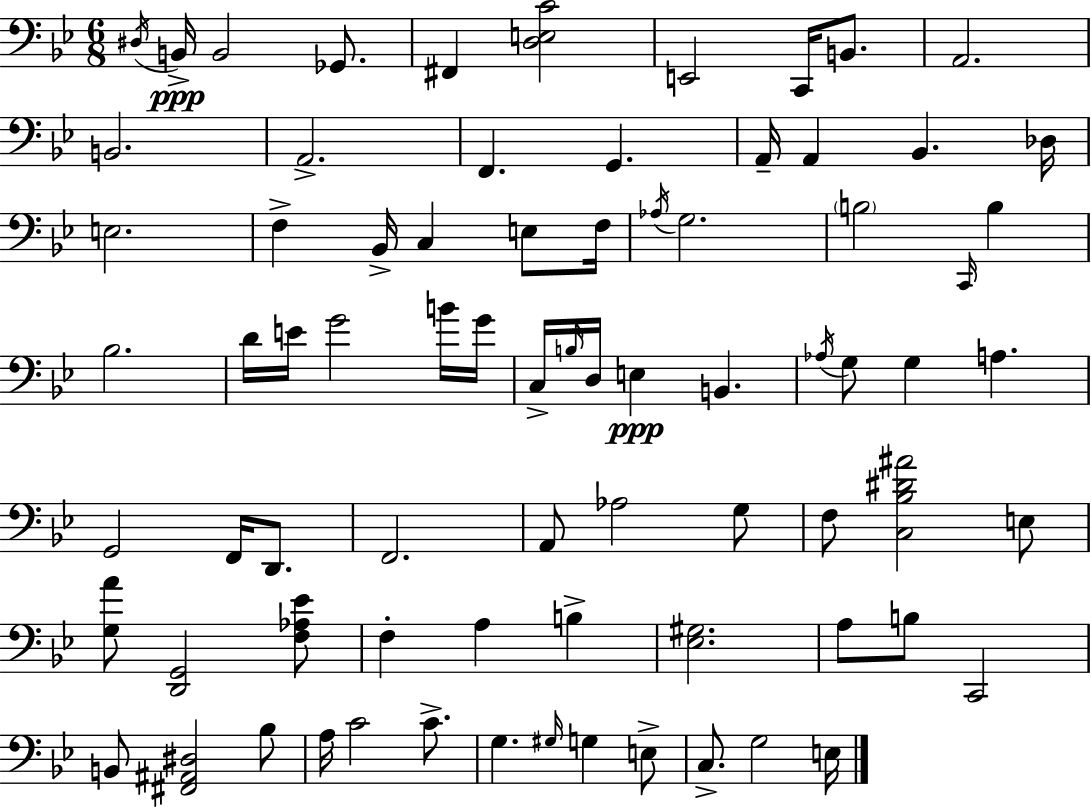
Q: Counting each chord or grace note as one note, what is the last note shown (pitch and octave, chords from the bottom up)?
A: E3